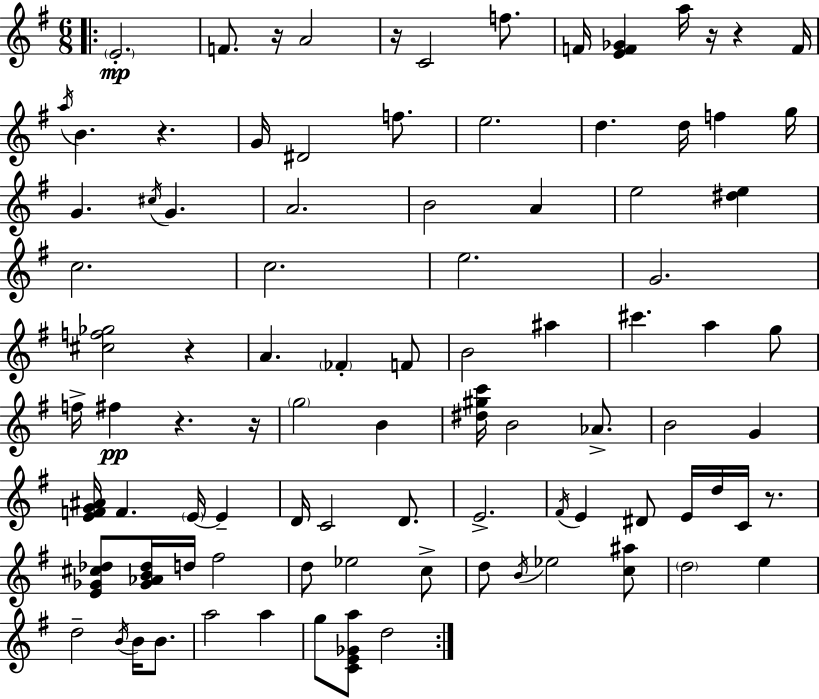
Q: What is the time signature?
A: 6/8